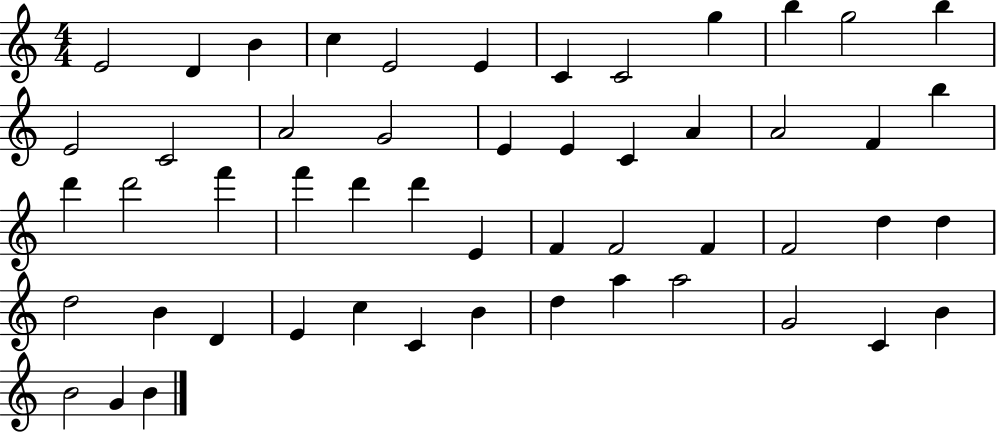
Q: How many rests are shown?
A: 0